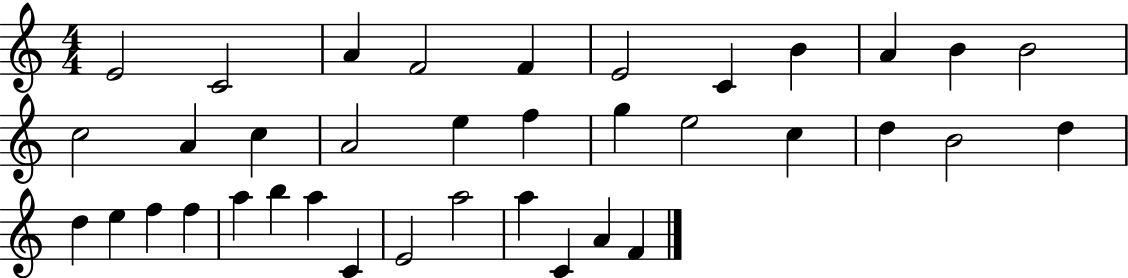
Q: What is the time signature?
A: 4/4